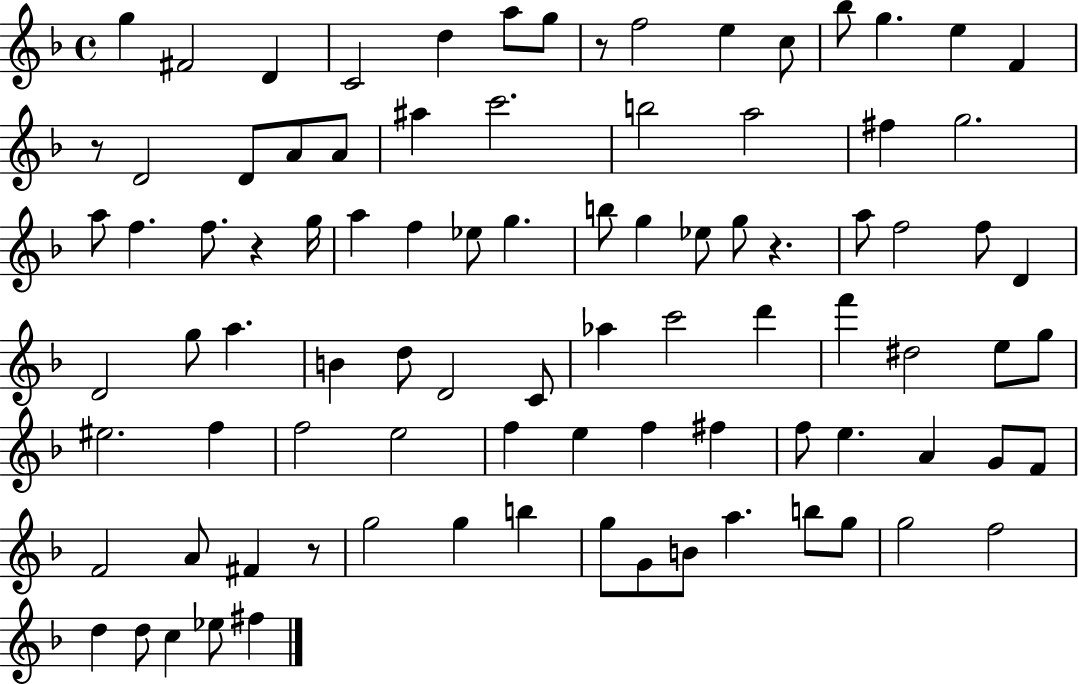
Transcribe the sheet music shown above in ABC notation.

X:1
T:
M:C
L:1/8
K:F
g2 ^F4 D2 | C4 d2 a g | z f4 e2 c | b g3 e2 F2 |
z D4 D A A | ^a2 c'6 | =b4 a4 | ^f2 g6 |
a f3 f3/2 z2 g/2 | a2 f2 _e g3 | =b g2 _e g z3 | a f4 f D2 |
D4 g a3 | =B2 d D4 C | _a2 c'4 d'2 | f'2 ^d4 e g |
^e6 f2 | f4 e4 | f2 e2 f2 ^f2 | f e3 A2 G F |
F4 A ^F2 z | g4 g2 =b2 | g G =B a3 =b g | g4 f4 |
d2 d c2 _e ^f2 |]